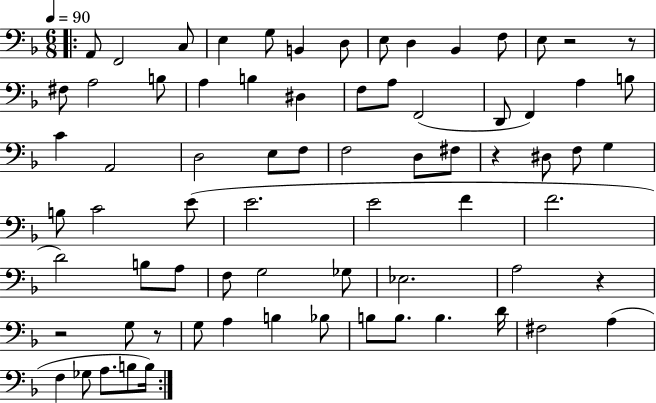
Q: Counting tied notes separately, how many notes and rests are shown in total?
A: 73